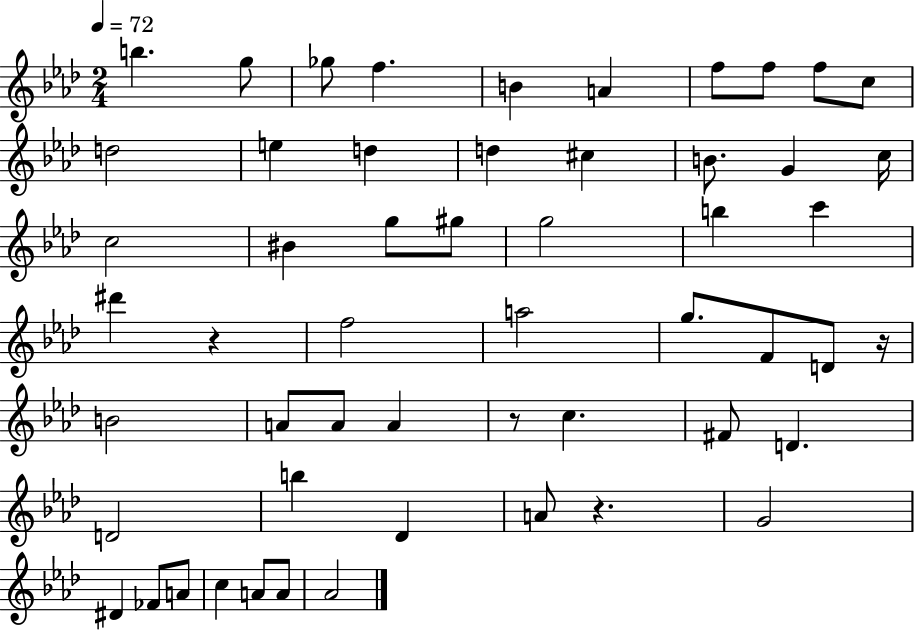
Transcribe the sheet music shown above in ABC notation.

X:1
T:
M:2/4
L:1/8
Q:1/4=72
K:Ab
=b3 g | _g f3 | =B2 =A2 | f f f c |
=d4 | =e2 =d2 | =d2 ^c2 | =B3/2 G2 c/2 |
c4 | ^B2 g ^g | g4 | =b2 c'2 |
^d'2 z2 | f4 | =a4 | g3/2 F =D z/2 |
=B4 | =A =A =A2 | z c3 | ^F =D3 |
=D4 | =b2 D2 | =A z3 | G4 |
^D2 _F =A | c2 =A =A | A4 |]